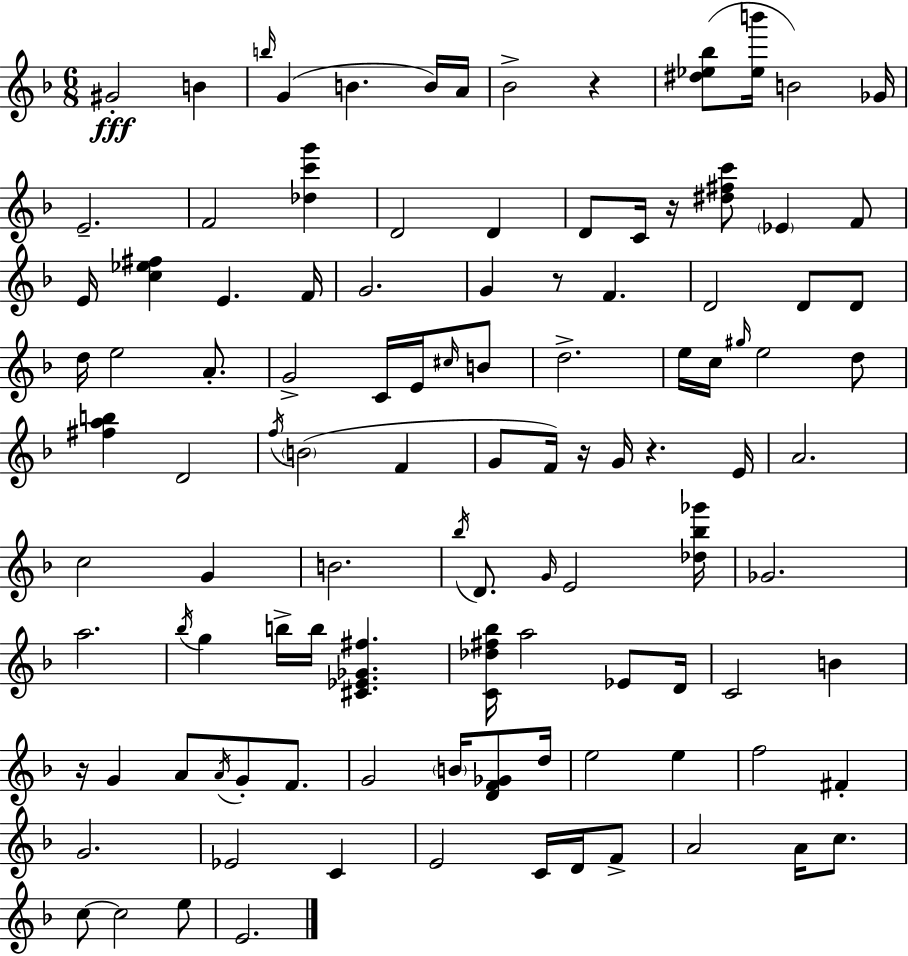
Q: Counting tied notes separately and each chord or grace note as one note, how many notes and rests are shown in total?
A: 110